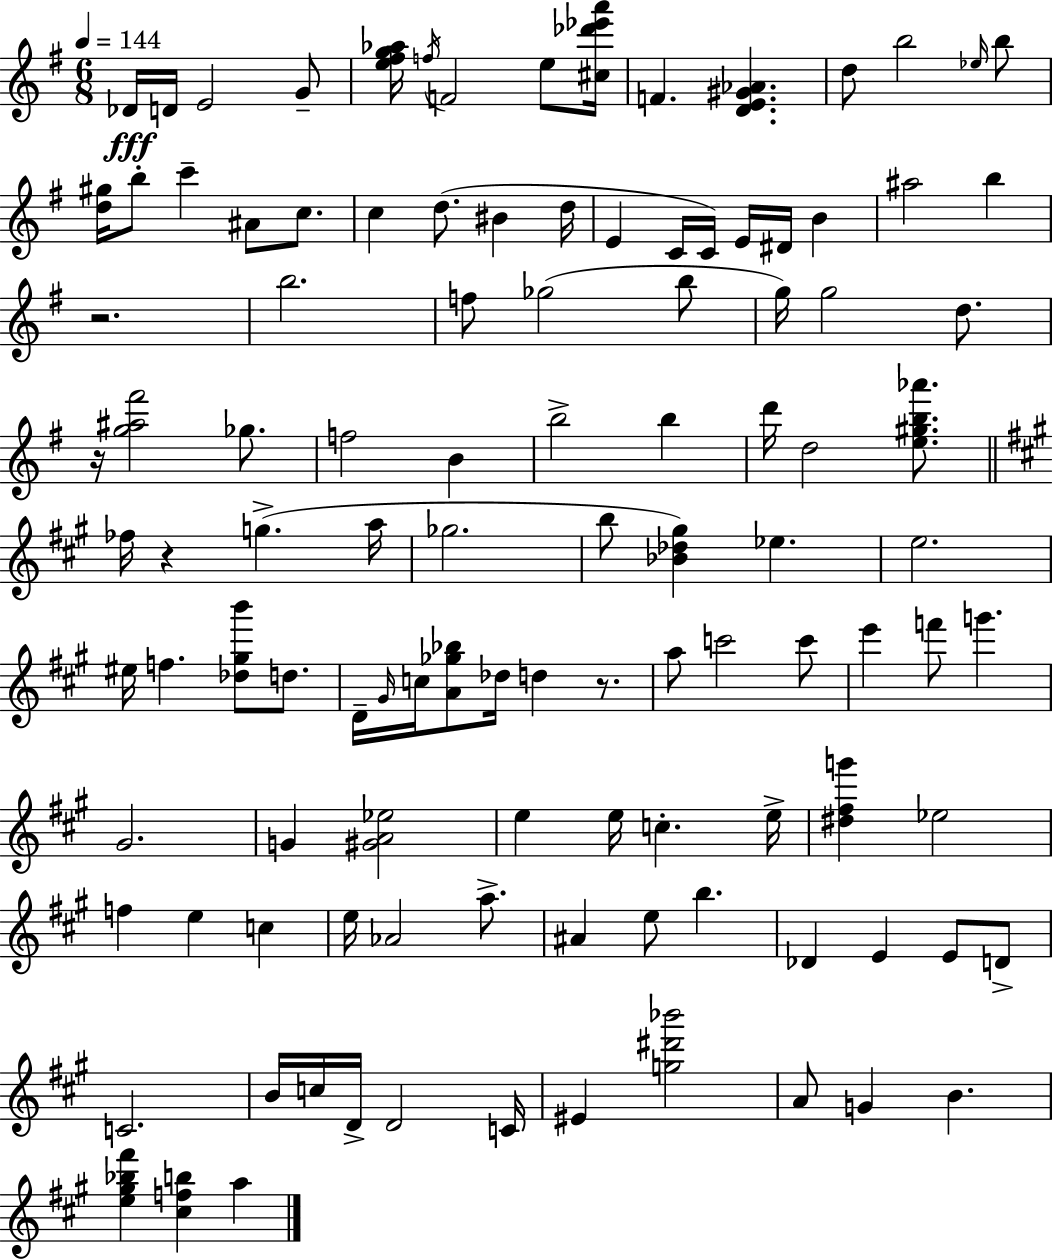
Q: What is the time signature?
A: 6/8